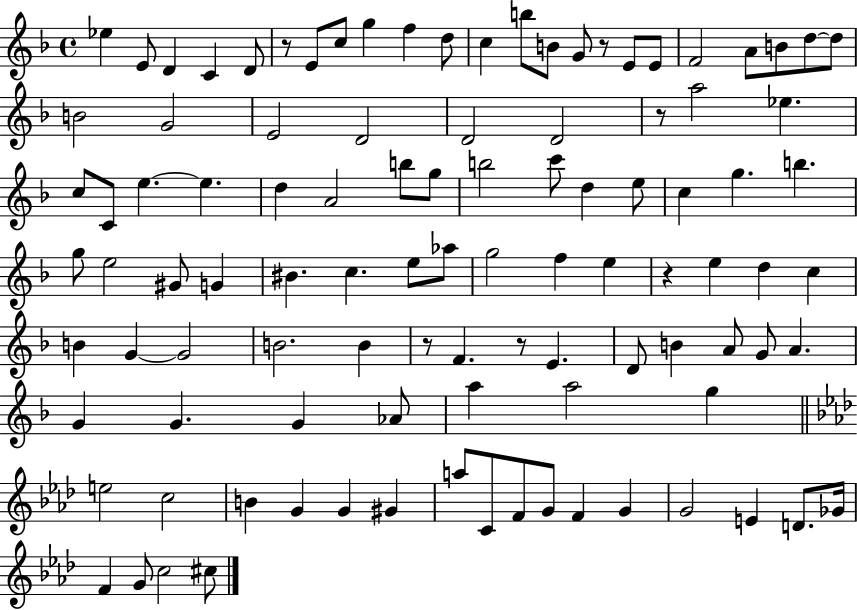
{
  \clef treble
  \time 4/4
  \defaultTimeSignature
  \key f \major
  ees''4 e'8 d'4 c'4 d'8 | r8 e'8 c''8 g''4 f''4 d''8 | c''4 b''8 b'8 g'8 r8 e'8 e'8 | f'2 a'8 b'8 d''8~ d''8 | \break b'2 g'2 | e'2 d'2 | d'2 d'2 | r8 a''2 ees''4. | \break c''8 c'8 e''4.~ e''4. | d''4 a'2 b''8 g''8 | b''2 c'''8 d''4 e''8 | c''4 g''4. b''4. | \break g''8 e''2 gis'8 g'4 | bis'4. c''4. e''8 aes''8 | g''2 f''4 e''4 | r4 e''4 d''4 c''4 | \break b'4 g'4~ g'2 | b'2. b'4 | r8 f'4. r8 e'4. | d'8 b'4 a'8 g'8 a'4. | \break g'4 g'4. g'4 aes'8 | a''4 a''2 g''4 | \bar "||" \break \key aes \major e''2 c''2 | b'4 g'4 g'4 gis'4 | a''8 c'8 f'8 g'8 f'4 g'4 | g'2 e'4 d'8. ges'16 | \break f'4 g'8 c''2 cis''8 | \bar "|."
}